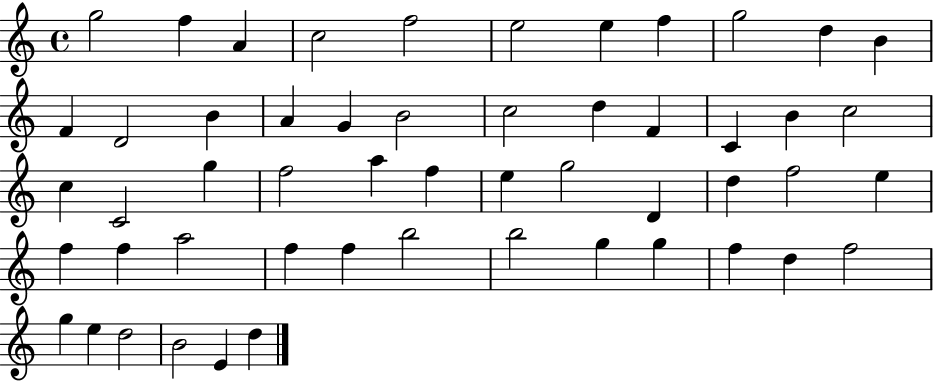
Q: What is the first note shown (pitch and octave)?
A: G5